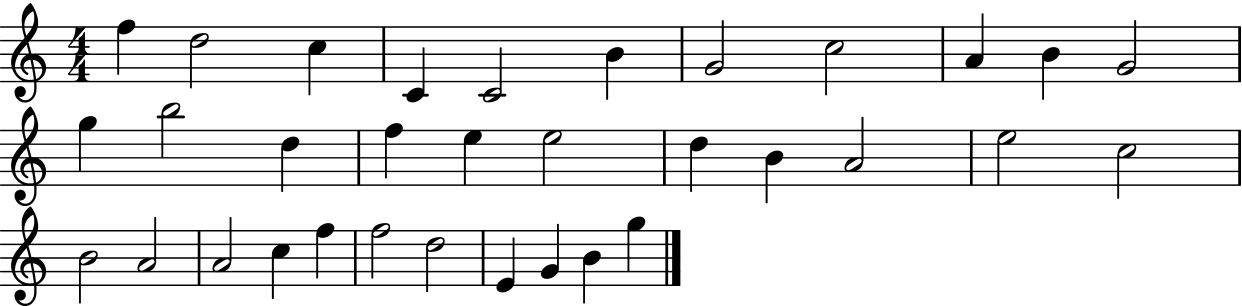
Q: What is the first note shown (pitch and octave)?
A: F5